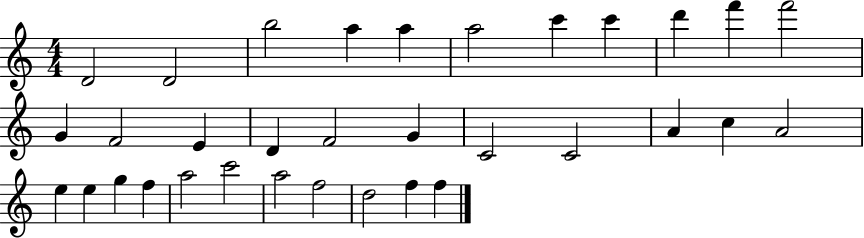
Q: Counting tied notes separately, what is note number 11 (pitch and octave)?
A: F6